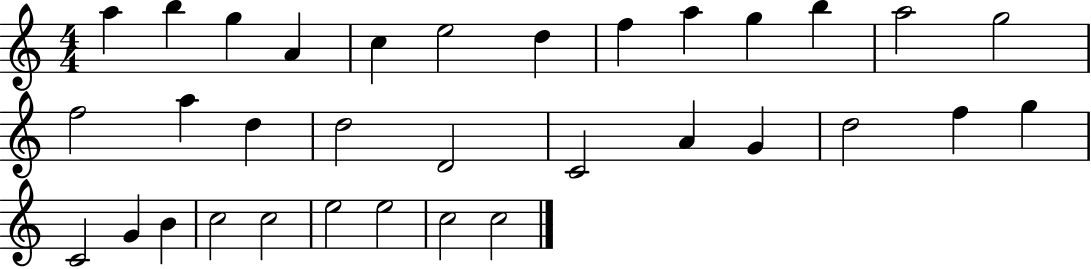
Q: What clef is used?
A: treble